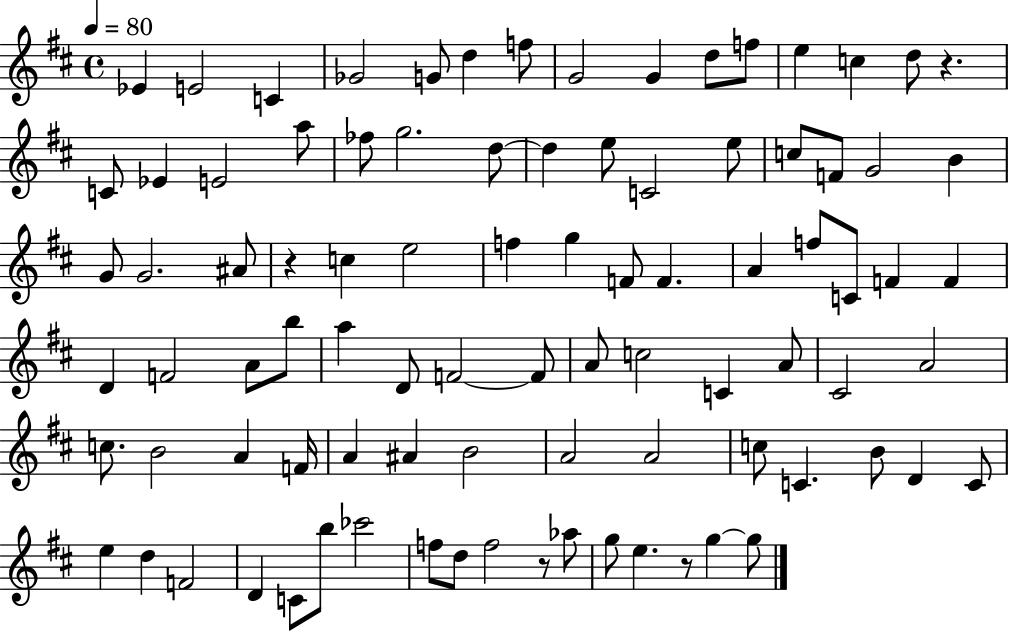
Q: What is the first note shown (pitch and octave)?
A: Eb4